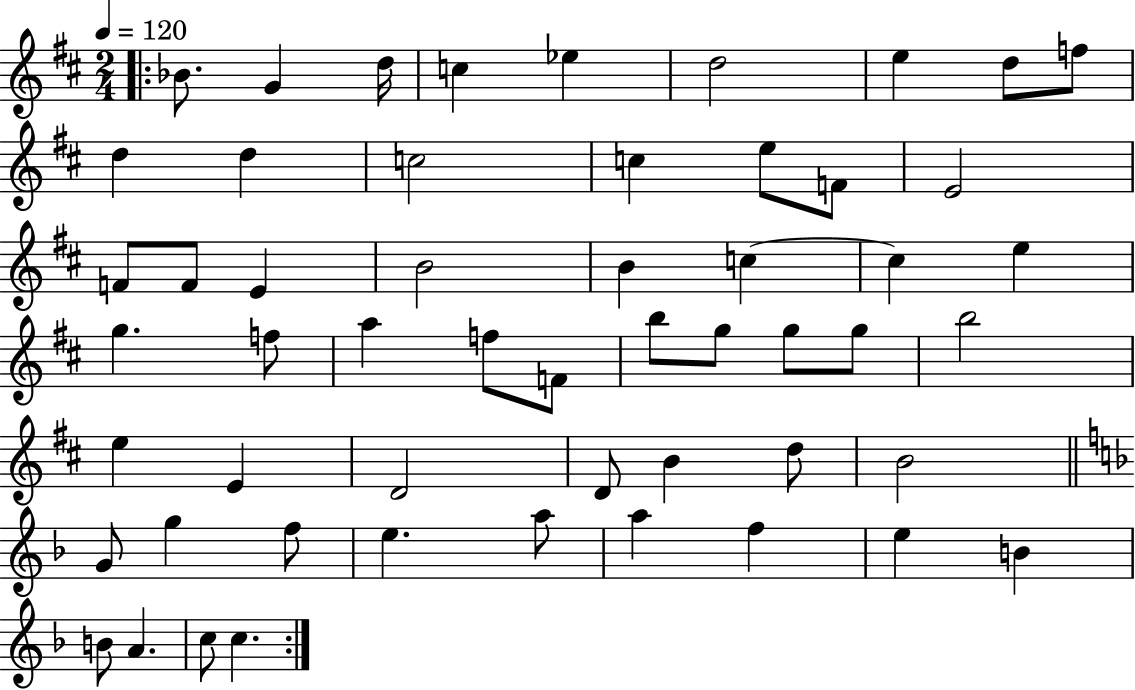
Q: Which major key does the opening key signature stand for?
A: D major